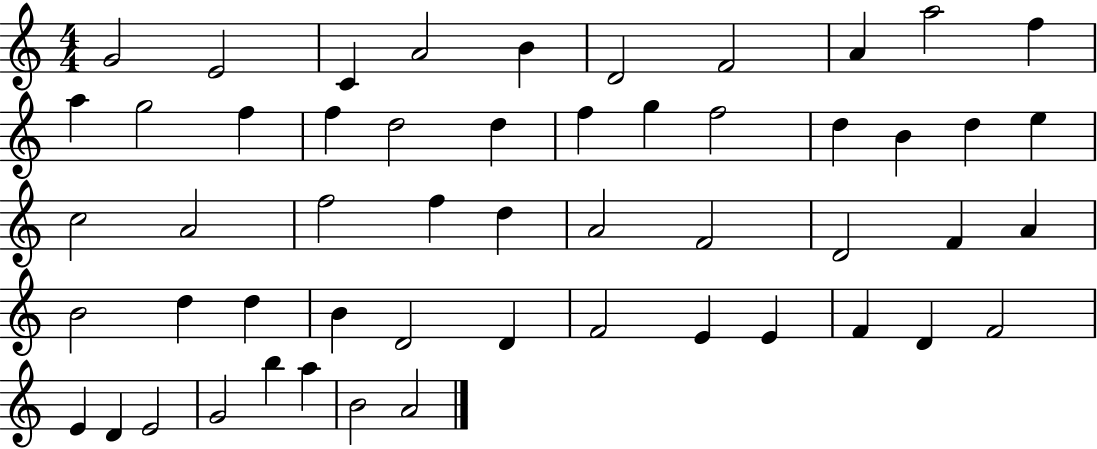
G4/h E4/h C4/q A4/h B4/q D4/h F4/h A4/q A5/h F5/q A5/q G5/h F5/q F5/q D5/h D5/q F5/q G5/q F5/h D5/q B4/q D5/q E5/q C5/h A4/h F5/h F5/q D5/q A4/h F4/h D4/h F4/q A4/q B4/h D5/q D5/q B4/q D4/h D4/q F4/h E4/q E4/q F4/q D4/q F4/h E4/q D4/q E4/h G4/h B5/q A5/q B4/h A4/h